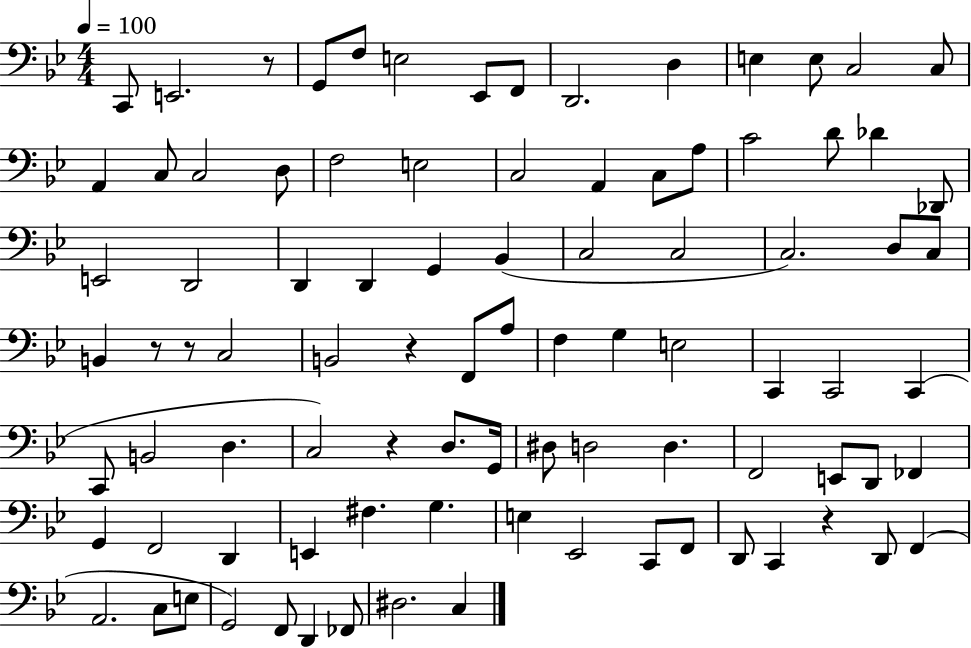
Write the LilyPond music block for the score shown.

{
  \clef bass
  \numericTimeSignature
  \time 4/4
  \key bes \major
  \tempo 4 = 100
  c,8 e,2. r8 | g,8 f8 e2 ees,8 f,8 | d,2. d4 | e4 e8 c2 c8 | \break a,4 c8 c2 d8 | f2 e2 | c2 a,4 c8 a8 | c'2 d'8 des'4 des,8 | \break e,2 d,2 | d,4 d,4 g,4 bes,4( | c2 c2 | c2.) d8 c8 | \break b,4 r8 r8 c2 | b,2 r4 f,8 a8 | f4 g4 e2 | c,4 c,2 c,4( | \break c,8 b,2 d4. | c2) r4 d8. g,16 | dis8 d2 d4. | f,2 e,8 d,8 fes,4 | \break g,4 f,2 d,4 | e,4 fis4. g4. | e4 ees,2 c,8 f,8 | d,8 c,4 r4 d,8 f,4( | \break a,2. c8 e8 | g,2) f,8 d,4 fes,8 | dis2. c4 | \bar "|."
}